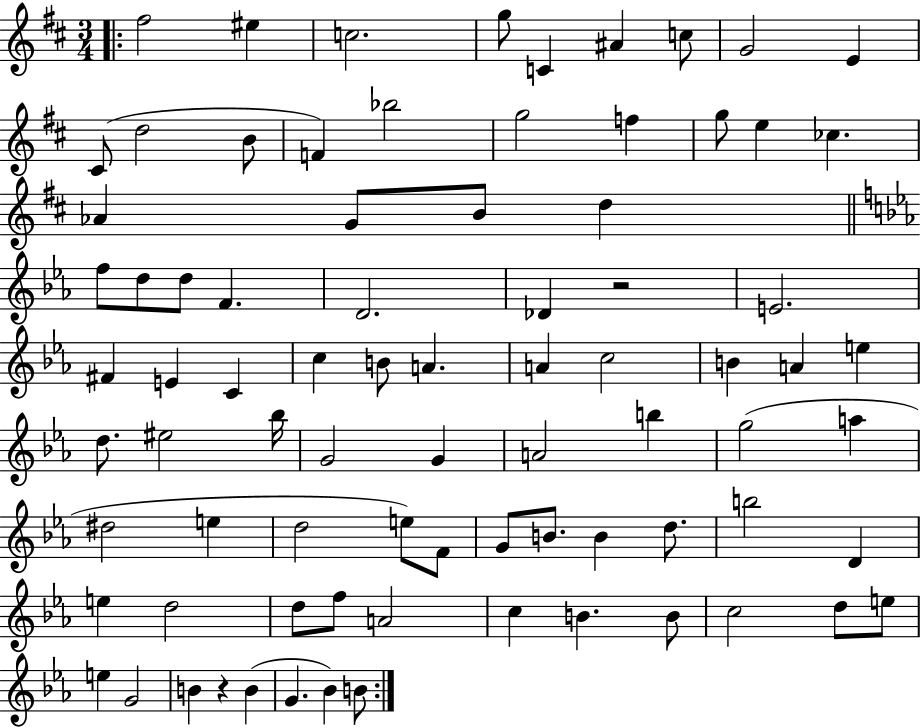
X:1
T:
M:3/4
L:1/8
K:D
|: f4 ^e2 | =c6 | g =C2 ^A2 =c | G4 E2 |
(C d4 B | =F2) _b4 | g4 =f2 | g e2 _c3 |
_A2 G B d2 ||
K:Cm
f d d F3 | D6 | _D2 z4 | =E6 |
^F2 =E2 C2 | c2 =B =A3 | =A2 c4 | =B2 =A2 =e2 |
d3/2 ^e4 b/2 | G4 G2 | =A4 =b2 | (g4 =a2 |
^d4 =e2 | d4 =e) F | G =B3/2 =B2 d3/2 | =b4 D2 |
=e2 d4 | d f =A4 | c2 =B3 =B | c4 d =e |
=e2 G4 | =B2 z2 (=B2 | G3 B2) =B :|